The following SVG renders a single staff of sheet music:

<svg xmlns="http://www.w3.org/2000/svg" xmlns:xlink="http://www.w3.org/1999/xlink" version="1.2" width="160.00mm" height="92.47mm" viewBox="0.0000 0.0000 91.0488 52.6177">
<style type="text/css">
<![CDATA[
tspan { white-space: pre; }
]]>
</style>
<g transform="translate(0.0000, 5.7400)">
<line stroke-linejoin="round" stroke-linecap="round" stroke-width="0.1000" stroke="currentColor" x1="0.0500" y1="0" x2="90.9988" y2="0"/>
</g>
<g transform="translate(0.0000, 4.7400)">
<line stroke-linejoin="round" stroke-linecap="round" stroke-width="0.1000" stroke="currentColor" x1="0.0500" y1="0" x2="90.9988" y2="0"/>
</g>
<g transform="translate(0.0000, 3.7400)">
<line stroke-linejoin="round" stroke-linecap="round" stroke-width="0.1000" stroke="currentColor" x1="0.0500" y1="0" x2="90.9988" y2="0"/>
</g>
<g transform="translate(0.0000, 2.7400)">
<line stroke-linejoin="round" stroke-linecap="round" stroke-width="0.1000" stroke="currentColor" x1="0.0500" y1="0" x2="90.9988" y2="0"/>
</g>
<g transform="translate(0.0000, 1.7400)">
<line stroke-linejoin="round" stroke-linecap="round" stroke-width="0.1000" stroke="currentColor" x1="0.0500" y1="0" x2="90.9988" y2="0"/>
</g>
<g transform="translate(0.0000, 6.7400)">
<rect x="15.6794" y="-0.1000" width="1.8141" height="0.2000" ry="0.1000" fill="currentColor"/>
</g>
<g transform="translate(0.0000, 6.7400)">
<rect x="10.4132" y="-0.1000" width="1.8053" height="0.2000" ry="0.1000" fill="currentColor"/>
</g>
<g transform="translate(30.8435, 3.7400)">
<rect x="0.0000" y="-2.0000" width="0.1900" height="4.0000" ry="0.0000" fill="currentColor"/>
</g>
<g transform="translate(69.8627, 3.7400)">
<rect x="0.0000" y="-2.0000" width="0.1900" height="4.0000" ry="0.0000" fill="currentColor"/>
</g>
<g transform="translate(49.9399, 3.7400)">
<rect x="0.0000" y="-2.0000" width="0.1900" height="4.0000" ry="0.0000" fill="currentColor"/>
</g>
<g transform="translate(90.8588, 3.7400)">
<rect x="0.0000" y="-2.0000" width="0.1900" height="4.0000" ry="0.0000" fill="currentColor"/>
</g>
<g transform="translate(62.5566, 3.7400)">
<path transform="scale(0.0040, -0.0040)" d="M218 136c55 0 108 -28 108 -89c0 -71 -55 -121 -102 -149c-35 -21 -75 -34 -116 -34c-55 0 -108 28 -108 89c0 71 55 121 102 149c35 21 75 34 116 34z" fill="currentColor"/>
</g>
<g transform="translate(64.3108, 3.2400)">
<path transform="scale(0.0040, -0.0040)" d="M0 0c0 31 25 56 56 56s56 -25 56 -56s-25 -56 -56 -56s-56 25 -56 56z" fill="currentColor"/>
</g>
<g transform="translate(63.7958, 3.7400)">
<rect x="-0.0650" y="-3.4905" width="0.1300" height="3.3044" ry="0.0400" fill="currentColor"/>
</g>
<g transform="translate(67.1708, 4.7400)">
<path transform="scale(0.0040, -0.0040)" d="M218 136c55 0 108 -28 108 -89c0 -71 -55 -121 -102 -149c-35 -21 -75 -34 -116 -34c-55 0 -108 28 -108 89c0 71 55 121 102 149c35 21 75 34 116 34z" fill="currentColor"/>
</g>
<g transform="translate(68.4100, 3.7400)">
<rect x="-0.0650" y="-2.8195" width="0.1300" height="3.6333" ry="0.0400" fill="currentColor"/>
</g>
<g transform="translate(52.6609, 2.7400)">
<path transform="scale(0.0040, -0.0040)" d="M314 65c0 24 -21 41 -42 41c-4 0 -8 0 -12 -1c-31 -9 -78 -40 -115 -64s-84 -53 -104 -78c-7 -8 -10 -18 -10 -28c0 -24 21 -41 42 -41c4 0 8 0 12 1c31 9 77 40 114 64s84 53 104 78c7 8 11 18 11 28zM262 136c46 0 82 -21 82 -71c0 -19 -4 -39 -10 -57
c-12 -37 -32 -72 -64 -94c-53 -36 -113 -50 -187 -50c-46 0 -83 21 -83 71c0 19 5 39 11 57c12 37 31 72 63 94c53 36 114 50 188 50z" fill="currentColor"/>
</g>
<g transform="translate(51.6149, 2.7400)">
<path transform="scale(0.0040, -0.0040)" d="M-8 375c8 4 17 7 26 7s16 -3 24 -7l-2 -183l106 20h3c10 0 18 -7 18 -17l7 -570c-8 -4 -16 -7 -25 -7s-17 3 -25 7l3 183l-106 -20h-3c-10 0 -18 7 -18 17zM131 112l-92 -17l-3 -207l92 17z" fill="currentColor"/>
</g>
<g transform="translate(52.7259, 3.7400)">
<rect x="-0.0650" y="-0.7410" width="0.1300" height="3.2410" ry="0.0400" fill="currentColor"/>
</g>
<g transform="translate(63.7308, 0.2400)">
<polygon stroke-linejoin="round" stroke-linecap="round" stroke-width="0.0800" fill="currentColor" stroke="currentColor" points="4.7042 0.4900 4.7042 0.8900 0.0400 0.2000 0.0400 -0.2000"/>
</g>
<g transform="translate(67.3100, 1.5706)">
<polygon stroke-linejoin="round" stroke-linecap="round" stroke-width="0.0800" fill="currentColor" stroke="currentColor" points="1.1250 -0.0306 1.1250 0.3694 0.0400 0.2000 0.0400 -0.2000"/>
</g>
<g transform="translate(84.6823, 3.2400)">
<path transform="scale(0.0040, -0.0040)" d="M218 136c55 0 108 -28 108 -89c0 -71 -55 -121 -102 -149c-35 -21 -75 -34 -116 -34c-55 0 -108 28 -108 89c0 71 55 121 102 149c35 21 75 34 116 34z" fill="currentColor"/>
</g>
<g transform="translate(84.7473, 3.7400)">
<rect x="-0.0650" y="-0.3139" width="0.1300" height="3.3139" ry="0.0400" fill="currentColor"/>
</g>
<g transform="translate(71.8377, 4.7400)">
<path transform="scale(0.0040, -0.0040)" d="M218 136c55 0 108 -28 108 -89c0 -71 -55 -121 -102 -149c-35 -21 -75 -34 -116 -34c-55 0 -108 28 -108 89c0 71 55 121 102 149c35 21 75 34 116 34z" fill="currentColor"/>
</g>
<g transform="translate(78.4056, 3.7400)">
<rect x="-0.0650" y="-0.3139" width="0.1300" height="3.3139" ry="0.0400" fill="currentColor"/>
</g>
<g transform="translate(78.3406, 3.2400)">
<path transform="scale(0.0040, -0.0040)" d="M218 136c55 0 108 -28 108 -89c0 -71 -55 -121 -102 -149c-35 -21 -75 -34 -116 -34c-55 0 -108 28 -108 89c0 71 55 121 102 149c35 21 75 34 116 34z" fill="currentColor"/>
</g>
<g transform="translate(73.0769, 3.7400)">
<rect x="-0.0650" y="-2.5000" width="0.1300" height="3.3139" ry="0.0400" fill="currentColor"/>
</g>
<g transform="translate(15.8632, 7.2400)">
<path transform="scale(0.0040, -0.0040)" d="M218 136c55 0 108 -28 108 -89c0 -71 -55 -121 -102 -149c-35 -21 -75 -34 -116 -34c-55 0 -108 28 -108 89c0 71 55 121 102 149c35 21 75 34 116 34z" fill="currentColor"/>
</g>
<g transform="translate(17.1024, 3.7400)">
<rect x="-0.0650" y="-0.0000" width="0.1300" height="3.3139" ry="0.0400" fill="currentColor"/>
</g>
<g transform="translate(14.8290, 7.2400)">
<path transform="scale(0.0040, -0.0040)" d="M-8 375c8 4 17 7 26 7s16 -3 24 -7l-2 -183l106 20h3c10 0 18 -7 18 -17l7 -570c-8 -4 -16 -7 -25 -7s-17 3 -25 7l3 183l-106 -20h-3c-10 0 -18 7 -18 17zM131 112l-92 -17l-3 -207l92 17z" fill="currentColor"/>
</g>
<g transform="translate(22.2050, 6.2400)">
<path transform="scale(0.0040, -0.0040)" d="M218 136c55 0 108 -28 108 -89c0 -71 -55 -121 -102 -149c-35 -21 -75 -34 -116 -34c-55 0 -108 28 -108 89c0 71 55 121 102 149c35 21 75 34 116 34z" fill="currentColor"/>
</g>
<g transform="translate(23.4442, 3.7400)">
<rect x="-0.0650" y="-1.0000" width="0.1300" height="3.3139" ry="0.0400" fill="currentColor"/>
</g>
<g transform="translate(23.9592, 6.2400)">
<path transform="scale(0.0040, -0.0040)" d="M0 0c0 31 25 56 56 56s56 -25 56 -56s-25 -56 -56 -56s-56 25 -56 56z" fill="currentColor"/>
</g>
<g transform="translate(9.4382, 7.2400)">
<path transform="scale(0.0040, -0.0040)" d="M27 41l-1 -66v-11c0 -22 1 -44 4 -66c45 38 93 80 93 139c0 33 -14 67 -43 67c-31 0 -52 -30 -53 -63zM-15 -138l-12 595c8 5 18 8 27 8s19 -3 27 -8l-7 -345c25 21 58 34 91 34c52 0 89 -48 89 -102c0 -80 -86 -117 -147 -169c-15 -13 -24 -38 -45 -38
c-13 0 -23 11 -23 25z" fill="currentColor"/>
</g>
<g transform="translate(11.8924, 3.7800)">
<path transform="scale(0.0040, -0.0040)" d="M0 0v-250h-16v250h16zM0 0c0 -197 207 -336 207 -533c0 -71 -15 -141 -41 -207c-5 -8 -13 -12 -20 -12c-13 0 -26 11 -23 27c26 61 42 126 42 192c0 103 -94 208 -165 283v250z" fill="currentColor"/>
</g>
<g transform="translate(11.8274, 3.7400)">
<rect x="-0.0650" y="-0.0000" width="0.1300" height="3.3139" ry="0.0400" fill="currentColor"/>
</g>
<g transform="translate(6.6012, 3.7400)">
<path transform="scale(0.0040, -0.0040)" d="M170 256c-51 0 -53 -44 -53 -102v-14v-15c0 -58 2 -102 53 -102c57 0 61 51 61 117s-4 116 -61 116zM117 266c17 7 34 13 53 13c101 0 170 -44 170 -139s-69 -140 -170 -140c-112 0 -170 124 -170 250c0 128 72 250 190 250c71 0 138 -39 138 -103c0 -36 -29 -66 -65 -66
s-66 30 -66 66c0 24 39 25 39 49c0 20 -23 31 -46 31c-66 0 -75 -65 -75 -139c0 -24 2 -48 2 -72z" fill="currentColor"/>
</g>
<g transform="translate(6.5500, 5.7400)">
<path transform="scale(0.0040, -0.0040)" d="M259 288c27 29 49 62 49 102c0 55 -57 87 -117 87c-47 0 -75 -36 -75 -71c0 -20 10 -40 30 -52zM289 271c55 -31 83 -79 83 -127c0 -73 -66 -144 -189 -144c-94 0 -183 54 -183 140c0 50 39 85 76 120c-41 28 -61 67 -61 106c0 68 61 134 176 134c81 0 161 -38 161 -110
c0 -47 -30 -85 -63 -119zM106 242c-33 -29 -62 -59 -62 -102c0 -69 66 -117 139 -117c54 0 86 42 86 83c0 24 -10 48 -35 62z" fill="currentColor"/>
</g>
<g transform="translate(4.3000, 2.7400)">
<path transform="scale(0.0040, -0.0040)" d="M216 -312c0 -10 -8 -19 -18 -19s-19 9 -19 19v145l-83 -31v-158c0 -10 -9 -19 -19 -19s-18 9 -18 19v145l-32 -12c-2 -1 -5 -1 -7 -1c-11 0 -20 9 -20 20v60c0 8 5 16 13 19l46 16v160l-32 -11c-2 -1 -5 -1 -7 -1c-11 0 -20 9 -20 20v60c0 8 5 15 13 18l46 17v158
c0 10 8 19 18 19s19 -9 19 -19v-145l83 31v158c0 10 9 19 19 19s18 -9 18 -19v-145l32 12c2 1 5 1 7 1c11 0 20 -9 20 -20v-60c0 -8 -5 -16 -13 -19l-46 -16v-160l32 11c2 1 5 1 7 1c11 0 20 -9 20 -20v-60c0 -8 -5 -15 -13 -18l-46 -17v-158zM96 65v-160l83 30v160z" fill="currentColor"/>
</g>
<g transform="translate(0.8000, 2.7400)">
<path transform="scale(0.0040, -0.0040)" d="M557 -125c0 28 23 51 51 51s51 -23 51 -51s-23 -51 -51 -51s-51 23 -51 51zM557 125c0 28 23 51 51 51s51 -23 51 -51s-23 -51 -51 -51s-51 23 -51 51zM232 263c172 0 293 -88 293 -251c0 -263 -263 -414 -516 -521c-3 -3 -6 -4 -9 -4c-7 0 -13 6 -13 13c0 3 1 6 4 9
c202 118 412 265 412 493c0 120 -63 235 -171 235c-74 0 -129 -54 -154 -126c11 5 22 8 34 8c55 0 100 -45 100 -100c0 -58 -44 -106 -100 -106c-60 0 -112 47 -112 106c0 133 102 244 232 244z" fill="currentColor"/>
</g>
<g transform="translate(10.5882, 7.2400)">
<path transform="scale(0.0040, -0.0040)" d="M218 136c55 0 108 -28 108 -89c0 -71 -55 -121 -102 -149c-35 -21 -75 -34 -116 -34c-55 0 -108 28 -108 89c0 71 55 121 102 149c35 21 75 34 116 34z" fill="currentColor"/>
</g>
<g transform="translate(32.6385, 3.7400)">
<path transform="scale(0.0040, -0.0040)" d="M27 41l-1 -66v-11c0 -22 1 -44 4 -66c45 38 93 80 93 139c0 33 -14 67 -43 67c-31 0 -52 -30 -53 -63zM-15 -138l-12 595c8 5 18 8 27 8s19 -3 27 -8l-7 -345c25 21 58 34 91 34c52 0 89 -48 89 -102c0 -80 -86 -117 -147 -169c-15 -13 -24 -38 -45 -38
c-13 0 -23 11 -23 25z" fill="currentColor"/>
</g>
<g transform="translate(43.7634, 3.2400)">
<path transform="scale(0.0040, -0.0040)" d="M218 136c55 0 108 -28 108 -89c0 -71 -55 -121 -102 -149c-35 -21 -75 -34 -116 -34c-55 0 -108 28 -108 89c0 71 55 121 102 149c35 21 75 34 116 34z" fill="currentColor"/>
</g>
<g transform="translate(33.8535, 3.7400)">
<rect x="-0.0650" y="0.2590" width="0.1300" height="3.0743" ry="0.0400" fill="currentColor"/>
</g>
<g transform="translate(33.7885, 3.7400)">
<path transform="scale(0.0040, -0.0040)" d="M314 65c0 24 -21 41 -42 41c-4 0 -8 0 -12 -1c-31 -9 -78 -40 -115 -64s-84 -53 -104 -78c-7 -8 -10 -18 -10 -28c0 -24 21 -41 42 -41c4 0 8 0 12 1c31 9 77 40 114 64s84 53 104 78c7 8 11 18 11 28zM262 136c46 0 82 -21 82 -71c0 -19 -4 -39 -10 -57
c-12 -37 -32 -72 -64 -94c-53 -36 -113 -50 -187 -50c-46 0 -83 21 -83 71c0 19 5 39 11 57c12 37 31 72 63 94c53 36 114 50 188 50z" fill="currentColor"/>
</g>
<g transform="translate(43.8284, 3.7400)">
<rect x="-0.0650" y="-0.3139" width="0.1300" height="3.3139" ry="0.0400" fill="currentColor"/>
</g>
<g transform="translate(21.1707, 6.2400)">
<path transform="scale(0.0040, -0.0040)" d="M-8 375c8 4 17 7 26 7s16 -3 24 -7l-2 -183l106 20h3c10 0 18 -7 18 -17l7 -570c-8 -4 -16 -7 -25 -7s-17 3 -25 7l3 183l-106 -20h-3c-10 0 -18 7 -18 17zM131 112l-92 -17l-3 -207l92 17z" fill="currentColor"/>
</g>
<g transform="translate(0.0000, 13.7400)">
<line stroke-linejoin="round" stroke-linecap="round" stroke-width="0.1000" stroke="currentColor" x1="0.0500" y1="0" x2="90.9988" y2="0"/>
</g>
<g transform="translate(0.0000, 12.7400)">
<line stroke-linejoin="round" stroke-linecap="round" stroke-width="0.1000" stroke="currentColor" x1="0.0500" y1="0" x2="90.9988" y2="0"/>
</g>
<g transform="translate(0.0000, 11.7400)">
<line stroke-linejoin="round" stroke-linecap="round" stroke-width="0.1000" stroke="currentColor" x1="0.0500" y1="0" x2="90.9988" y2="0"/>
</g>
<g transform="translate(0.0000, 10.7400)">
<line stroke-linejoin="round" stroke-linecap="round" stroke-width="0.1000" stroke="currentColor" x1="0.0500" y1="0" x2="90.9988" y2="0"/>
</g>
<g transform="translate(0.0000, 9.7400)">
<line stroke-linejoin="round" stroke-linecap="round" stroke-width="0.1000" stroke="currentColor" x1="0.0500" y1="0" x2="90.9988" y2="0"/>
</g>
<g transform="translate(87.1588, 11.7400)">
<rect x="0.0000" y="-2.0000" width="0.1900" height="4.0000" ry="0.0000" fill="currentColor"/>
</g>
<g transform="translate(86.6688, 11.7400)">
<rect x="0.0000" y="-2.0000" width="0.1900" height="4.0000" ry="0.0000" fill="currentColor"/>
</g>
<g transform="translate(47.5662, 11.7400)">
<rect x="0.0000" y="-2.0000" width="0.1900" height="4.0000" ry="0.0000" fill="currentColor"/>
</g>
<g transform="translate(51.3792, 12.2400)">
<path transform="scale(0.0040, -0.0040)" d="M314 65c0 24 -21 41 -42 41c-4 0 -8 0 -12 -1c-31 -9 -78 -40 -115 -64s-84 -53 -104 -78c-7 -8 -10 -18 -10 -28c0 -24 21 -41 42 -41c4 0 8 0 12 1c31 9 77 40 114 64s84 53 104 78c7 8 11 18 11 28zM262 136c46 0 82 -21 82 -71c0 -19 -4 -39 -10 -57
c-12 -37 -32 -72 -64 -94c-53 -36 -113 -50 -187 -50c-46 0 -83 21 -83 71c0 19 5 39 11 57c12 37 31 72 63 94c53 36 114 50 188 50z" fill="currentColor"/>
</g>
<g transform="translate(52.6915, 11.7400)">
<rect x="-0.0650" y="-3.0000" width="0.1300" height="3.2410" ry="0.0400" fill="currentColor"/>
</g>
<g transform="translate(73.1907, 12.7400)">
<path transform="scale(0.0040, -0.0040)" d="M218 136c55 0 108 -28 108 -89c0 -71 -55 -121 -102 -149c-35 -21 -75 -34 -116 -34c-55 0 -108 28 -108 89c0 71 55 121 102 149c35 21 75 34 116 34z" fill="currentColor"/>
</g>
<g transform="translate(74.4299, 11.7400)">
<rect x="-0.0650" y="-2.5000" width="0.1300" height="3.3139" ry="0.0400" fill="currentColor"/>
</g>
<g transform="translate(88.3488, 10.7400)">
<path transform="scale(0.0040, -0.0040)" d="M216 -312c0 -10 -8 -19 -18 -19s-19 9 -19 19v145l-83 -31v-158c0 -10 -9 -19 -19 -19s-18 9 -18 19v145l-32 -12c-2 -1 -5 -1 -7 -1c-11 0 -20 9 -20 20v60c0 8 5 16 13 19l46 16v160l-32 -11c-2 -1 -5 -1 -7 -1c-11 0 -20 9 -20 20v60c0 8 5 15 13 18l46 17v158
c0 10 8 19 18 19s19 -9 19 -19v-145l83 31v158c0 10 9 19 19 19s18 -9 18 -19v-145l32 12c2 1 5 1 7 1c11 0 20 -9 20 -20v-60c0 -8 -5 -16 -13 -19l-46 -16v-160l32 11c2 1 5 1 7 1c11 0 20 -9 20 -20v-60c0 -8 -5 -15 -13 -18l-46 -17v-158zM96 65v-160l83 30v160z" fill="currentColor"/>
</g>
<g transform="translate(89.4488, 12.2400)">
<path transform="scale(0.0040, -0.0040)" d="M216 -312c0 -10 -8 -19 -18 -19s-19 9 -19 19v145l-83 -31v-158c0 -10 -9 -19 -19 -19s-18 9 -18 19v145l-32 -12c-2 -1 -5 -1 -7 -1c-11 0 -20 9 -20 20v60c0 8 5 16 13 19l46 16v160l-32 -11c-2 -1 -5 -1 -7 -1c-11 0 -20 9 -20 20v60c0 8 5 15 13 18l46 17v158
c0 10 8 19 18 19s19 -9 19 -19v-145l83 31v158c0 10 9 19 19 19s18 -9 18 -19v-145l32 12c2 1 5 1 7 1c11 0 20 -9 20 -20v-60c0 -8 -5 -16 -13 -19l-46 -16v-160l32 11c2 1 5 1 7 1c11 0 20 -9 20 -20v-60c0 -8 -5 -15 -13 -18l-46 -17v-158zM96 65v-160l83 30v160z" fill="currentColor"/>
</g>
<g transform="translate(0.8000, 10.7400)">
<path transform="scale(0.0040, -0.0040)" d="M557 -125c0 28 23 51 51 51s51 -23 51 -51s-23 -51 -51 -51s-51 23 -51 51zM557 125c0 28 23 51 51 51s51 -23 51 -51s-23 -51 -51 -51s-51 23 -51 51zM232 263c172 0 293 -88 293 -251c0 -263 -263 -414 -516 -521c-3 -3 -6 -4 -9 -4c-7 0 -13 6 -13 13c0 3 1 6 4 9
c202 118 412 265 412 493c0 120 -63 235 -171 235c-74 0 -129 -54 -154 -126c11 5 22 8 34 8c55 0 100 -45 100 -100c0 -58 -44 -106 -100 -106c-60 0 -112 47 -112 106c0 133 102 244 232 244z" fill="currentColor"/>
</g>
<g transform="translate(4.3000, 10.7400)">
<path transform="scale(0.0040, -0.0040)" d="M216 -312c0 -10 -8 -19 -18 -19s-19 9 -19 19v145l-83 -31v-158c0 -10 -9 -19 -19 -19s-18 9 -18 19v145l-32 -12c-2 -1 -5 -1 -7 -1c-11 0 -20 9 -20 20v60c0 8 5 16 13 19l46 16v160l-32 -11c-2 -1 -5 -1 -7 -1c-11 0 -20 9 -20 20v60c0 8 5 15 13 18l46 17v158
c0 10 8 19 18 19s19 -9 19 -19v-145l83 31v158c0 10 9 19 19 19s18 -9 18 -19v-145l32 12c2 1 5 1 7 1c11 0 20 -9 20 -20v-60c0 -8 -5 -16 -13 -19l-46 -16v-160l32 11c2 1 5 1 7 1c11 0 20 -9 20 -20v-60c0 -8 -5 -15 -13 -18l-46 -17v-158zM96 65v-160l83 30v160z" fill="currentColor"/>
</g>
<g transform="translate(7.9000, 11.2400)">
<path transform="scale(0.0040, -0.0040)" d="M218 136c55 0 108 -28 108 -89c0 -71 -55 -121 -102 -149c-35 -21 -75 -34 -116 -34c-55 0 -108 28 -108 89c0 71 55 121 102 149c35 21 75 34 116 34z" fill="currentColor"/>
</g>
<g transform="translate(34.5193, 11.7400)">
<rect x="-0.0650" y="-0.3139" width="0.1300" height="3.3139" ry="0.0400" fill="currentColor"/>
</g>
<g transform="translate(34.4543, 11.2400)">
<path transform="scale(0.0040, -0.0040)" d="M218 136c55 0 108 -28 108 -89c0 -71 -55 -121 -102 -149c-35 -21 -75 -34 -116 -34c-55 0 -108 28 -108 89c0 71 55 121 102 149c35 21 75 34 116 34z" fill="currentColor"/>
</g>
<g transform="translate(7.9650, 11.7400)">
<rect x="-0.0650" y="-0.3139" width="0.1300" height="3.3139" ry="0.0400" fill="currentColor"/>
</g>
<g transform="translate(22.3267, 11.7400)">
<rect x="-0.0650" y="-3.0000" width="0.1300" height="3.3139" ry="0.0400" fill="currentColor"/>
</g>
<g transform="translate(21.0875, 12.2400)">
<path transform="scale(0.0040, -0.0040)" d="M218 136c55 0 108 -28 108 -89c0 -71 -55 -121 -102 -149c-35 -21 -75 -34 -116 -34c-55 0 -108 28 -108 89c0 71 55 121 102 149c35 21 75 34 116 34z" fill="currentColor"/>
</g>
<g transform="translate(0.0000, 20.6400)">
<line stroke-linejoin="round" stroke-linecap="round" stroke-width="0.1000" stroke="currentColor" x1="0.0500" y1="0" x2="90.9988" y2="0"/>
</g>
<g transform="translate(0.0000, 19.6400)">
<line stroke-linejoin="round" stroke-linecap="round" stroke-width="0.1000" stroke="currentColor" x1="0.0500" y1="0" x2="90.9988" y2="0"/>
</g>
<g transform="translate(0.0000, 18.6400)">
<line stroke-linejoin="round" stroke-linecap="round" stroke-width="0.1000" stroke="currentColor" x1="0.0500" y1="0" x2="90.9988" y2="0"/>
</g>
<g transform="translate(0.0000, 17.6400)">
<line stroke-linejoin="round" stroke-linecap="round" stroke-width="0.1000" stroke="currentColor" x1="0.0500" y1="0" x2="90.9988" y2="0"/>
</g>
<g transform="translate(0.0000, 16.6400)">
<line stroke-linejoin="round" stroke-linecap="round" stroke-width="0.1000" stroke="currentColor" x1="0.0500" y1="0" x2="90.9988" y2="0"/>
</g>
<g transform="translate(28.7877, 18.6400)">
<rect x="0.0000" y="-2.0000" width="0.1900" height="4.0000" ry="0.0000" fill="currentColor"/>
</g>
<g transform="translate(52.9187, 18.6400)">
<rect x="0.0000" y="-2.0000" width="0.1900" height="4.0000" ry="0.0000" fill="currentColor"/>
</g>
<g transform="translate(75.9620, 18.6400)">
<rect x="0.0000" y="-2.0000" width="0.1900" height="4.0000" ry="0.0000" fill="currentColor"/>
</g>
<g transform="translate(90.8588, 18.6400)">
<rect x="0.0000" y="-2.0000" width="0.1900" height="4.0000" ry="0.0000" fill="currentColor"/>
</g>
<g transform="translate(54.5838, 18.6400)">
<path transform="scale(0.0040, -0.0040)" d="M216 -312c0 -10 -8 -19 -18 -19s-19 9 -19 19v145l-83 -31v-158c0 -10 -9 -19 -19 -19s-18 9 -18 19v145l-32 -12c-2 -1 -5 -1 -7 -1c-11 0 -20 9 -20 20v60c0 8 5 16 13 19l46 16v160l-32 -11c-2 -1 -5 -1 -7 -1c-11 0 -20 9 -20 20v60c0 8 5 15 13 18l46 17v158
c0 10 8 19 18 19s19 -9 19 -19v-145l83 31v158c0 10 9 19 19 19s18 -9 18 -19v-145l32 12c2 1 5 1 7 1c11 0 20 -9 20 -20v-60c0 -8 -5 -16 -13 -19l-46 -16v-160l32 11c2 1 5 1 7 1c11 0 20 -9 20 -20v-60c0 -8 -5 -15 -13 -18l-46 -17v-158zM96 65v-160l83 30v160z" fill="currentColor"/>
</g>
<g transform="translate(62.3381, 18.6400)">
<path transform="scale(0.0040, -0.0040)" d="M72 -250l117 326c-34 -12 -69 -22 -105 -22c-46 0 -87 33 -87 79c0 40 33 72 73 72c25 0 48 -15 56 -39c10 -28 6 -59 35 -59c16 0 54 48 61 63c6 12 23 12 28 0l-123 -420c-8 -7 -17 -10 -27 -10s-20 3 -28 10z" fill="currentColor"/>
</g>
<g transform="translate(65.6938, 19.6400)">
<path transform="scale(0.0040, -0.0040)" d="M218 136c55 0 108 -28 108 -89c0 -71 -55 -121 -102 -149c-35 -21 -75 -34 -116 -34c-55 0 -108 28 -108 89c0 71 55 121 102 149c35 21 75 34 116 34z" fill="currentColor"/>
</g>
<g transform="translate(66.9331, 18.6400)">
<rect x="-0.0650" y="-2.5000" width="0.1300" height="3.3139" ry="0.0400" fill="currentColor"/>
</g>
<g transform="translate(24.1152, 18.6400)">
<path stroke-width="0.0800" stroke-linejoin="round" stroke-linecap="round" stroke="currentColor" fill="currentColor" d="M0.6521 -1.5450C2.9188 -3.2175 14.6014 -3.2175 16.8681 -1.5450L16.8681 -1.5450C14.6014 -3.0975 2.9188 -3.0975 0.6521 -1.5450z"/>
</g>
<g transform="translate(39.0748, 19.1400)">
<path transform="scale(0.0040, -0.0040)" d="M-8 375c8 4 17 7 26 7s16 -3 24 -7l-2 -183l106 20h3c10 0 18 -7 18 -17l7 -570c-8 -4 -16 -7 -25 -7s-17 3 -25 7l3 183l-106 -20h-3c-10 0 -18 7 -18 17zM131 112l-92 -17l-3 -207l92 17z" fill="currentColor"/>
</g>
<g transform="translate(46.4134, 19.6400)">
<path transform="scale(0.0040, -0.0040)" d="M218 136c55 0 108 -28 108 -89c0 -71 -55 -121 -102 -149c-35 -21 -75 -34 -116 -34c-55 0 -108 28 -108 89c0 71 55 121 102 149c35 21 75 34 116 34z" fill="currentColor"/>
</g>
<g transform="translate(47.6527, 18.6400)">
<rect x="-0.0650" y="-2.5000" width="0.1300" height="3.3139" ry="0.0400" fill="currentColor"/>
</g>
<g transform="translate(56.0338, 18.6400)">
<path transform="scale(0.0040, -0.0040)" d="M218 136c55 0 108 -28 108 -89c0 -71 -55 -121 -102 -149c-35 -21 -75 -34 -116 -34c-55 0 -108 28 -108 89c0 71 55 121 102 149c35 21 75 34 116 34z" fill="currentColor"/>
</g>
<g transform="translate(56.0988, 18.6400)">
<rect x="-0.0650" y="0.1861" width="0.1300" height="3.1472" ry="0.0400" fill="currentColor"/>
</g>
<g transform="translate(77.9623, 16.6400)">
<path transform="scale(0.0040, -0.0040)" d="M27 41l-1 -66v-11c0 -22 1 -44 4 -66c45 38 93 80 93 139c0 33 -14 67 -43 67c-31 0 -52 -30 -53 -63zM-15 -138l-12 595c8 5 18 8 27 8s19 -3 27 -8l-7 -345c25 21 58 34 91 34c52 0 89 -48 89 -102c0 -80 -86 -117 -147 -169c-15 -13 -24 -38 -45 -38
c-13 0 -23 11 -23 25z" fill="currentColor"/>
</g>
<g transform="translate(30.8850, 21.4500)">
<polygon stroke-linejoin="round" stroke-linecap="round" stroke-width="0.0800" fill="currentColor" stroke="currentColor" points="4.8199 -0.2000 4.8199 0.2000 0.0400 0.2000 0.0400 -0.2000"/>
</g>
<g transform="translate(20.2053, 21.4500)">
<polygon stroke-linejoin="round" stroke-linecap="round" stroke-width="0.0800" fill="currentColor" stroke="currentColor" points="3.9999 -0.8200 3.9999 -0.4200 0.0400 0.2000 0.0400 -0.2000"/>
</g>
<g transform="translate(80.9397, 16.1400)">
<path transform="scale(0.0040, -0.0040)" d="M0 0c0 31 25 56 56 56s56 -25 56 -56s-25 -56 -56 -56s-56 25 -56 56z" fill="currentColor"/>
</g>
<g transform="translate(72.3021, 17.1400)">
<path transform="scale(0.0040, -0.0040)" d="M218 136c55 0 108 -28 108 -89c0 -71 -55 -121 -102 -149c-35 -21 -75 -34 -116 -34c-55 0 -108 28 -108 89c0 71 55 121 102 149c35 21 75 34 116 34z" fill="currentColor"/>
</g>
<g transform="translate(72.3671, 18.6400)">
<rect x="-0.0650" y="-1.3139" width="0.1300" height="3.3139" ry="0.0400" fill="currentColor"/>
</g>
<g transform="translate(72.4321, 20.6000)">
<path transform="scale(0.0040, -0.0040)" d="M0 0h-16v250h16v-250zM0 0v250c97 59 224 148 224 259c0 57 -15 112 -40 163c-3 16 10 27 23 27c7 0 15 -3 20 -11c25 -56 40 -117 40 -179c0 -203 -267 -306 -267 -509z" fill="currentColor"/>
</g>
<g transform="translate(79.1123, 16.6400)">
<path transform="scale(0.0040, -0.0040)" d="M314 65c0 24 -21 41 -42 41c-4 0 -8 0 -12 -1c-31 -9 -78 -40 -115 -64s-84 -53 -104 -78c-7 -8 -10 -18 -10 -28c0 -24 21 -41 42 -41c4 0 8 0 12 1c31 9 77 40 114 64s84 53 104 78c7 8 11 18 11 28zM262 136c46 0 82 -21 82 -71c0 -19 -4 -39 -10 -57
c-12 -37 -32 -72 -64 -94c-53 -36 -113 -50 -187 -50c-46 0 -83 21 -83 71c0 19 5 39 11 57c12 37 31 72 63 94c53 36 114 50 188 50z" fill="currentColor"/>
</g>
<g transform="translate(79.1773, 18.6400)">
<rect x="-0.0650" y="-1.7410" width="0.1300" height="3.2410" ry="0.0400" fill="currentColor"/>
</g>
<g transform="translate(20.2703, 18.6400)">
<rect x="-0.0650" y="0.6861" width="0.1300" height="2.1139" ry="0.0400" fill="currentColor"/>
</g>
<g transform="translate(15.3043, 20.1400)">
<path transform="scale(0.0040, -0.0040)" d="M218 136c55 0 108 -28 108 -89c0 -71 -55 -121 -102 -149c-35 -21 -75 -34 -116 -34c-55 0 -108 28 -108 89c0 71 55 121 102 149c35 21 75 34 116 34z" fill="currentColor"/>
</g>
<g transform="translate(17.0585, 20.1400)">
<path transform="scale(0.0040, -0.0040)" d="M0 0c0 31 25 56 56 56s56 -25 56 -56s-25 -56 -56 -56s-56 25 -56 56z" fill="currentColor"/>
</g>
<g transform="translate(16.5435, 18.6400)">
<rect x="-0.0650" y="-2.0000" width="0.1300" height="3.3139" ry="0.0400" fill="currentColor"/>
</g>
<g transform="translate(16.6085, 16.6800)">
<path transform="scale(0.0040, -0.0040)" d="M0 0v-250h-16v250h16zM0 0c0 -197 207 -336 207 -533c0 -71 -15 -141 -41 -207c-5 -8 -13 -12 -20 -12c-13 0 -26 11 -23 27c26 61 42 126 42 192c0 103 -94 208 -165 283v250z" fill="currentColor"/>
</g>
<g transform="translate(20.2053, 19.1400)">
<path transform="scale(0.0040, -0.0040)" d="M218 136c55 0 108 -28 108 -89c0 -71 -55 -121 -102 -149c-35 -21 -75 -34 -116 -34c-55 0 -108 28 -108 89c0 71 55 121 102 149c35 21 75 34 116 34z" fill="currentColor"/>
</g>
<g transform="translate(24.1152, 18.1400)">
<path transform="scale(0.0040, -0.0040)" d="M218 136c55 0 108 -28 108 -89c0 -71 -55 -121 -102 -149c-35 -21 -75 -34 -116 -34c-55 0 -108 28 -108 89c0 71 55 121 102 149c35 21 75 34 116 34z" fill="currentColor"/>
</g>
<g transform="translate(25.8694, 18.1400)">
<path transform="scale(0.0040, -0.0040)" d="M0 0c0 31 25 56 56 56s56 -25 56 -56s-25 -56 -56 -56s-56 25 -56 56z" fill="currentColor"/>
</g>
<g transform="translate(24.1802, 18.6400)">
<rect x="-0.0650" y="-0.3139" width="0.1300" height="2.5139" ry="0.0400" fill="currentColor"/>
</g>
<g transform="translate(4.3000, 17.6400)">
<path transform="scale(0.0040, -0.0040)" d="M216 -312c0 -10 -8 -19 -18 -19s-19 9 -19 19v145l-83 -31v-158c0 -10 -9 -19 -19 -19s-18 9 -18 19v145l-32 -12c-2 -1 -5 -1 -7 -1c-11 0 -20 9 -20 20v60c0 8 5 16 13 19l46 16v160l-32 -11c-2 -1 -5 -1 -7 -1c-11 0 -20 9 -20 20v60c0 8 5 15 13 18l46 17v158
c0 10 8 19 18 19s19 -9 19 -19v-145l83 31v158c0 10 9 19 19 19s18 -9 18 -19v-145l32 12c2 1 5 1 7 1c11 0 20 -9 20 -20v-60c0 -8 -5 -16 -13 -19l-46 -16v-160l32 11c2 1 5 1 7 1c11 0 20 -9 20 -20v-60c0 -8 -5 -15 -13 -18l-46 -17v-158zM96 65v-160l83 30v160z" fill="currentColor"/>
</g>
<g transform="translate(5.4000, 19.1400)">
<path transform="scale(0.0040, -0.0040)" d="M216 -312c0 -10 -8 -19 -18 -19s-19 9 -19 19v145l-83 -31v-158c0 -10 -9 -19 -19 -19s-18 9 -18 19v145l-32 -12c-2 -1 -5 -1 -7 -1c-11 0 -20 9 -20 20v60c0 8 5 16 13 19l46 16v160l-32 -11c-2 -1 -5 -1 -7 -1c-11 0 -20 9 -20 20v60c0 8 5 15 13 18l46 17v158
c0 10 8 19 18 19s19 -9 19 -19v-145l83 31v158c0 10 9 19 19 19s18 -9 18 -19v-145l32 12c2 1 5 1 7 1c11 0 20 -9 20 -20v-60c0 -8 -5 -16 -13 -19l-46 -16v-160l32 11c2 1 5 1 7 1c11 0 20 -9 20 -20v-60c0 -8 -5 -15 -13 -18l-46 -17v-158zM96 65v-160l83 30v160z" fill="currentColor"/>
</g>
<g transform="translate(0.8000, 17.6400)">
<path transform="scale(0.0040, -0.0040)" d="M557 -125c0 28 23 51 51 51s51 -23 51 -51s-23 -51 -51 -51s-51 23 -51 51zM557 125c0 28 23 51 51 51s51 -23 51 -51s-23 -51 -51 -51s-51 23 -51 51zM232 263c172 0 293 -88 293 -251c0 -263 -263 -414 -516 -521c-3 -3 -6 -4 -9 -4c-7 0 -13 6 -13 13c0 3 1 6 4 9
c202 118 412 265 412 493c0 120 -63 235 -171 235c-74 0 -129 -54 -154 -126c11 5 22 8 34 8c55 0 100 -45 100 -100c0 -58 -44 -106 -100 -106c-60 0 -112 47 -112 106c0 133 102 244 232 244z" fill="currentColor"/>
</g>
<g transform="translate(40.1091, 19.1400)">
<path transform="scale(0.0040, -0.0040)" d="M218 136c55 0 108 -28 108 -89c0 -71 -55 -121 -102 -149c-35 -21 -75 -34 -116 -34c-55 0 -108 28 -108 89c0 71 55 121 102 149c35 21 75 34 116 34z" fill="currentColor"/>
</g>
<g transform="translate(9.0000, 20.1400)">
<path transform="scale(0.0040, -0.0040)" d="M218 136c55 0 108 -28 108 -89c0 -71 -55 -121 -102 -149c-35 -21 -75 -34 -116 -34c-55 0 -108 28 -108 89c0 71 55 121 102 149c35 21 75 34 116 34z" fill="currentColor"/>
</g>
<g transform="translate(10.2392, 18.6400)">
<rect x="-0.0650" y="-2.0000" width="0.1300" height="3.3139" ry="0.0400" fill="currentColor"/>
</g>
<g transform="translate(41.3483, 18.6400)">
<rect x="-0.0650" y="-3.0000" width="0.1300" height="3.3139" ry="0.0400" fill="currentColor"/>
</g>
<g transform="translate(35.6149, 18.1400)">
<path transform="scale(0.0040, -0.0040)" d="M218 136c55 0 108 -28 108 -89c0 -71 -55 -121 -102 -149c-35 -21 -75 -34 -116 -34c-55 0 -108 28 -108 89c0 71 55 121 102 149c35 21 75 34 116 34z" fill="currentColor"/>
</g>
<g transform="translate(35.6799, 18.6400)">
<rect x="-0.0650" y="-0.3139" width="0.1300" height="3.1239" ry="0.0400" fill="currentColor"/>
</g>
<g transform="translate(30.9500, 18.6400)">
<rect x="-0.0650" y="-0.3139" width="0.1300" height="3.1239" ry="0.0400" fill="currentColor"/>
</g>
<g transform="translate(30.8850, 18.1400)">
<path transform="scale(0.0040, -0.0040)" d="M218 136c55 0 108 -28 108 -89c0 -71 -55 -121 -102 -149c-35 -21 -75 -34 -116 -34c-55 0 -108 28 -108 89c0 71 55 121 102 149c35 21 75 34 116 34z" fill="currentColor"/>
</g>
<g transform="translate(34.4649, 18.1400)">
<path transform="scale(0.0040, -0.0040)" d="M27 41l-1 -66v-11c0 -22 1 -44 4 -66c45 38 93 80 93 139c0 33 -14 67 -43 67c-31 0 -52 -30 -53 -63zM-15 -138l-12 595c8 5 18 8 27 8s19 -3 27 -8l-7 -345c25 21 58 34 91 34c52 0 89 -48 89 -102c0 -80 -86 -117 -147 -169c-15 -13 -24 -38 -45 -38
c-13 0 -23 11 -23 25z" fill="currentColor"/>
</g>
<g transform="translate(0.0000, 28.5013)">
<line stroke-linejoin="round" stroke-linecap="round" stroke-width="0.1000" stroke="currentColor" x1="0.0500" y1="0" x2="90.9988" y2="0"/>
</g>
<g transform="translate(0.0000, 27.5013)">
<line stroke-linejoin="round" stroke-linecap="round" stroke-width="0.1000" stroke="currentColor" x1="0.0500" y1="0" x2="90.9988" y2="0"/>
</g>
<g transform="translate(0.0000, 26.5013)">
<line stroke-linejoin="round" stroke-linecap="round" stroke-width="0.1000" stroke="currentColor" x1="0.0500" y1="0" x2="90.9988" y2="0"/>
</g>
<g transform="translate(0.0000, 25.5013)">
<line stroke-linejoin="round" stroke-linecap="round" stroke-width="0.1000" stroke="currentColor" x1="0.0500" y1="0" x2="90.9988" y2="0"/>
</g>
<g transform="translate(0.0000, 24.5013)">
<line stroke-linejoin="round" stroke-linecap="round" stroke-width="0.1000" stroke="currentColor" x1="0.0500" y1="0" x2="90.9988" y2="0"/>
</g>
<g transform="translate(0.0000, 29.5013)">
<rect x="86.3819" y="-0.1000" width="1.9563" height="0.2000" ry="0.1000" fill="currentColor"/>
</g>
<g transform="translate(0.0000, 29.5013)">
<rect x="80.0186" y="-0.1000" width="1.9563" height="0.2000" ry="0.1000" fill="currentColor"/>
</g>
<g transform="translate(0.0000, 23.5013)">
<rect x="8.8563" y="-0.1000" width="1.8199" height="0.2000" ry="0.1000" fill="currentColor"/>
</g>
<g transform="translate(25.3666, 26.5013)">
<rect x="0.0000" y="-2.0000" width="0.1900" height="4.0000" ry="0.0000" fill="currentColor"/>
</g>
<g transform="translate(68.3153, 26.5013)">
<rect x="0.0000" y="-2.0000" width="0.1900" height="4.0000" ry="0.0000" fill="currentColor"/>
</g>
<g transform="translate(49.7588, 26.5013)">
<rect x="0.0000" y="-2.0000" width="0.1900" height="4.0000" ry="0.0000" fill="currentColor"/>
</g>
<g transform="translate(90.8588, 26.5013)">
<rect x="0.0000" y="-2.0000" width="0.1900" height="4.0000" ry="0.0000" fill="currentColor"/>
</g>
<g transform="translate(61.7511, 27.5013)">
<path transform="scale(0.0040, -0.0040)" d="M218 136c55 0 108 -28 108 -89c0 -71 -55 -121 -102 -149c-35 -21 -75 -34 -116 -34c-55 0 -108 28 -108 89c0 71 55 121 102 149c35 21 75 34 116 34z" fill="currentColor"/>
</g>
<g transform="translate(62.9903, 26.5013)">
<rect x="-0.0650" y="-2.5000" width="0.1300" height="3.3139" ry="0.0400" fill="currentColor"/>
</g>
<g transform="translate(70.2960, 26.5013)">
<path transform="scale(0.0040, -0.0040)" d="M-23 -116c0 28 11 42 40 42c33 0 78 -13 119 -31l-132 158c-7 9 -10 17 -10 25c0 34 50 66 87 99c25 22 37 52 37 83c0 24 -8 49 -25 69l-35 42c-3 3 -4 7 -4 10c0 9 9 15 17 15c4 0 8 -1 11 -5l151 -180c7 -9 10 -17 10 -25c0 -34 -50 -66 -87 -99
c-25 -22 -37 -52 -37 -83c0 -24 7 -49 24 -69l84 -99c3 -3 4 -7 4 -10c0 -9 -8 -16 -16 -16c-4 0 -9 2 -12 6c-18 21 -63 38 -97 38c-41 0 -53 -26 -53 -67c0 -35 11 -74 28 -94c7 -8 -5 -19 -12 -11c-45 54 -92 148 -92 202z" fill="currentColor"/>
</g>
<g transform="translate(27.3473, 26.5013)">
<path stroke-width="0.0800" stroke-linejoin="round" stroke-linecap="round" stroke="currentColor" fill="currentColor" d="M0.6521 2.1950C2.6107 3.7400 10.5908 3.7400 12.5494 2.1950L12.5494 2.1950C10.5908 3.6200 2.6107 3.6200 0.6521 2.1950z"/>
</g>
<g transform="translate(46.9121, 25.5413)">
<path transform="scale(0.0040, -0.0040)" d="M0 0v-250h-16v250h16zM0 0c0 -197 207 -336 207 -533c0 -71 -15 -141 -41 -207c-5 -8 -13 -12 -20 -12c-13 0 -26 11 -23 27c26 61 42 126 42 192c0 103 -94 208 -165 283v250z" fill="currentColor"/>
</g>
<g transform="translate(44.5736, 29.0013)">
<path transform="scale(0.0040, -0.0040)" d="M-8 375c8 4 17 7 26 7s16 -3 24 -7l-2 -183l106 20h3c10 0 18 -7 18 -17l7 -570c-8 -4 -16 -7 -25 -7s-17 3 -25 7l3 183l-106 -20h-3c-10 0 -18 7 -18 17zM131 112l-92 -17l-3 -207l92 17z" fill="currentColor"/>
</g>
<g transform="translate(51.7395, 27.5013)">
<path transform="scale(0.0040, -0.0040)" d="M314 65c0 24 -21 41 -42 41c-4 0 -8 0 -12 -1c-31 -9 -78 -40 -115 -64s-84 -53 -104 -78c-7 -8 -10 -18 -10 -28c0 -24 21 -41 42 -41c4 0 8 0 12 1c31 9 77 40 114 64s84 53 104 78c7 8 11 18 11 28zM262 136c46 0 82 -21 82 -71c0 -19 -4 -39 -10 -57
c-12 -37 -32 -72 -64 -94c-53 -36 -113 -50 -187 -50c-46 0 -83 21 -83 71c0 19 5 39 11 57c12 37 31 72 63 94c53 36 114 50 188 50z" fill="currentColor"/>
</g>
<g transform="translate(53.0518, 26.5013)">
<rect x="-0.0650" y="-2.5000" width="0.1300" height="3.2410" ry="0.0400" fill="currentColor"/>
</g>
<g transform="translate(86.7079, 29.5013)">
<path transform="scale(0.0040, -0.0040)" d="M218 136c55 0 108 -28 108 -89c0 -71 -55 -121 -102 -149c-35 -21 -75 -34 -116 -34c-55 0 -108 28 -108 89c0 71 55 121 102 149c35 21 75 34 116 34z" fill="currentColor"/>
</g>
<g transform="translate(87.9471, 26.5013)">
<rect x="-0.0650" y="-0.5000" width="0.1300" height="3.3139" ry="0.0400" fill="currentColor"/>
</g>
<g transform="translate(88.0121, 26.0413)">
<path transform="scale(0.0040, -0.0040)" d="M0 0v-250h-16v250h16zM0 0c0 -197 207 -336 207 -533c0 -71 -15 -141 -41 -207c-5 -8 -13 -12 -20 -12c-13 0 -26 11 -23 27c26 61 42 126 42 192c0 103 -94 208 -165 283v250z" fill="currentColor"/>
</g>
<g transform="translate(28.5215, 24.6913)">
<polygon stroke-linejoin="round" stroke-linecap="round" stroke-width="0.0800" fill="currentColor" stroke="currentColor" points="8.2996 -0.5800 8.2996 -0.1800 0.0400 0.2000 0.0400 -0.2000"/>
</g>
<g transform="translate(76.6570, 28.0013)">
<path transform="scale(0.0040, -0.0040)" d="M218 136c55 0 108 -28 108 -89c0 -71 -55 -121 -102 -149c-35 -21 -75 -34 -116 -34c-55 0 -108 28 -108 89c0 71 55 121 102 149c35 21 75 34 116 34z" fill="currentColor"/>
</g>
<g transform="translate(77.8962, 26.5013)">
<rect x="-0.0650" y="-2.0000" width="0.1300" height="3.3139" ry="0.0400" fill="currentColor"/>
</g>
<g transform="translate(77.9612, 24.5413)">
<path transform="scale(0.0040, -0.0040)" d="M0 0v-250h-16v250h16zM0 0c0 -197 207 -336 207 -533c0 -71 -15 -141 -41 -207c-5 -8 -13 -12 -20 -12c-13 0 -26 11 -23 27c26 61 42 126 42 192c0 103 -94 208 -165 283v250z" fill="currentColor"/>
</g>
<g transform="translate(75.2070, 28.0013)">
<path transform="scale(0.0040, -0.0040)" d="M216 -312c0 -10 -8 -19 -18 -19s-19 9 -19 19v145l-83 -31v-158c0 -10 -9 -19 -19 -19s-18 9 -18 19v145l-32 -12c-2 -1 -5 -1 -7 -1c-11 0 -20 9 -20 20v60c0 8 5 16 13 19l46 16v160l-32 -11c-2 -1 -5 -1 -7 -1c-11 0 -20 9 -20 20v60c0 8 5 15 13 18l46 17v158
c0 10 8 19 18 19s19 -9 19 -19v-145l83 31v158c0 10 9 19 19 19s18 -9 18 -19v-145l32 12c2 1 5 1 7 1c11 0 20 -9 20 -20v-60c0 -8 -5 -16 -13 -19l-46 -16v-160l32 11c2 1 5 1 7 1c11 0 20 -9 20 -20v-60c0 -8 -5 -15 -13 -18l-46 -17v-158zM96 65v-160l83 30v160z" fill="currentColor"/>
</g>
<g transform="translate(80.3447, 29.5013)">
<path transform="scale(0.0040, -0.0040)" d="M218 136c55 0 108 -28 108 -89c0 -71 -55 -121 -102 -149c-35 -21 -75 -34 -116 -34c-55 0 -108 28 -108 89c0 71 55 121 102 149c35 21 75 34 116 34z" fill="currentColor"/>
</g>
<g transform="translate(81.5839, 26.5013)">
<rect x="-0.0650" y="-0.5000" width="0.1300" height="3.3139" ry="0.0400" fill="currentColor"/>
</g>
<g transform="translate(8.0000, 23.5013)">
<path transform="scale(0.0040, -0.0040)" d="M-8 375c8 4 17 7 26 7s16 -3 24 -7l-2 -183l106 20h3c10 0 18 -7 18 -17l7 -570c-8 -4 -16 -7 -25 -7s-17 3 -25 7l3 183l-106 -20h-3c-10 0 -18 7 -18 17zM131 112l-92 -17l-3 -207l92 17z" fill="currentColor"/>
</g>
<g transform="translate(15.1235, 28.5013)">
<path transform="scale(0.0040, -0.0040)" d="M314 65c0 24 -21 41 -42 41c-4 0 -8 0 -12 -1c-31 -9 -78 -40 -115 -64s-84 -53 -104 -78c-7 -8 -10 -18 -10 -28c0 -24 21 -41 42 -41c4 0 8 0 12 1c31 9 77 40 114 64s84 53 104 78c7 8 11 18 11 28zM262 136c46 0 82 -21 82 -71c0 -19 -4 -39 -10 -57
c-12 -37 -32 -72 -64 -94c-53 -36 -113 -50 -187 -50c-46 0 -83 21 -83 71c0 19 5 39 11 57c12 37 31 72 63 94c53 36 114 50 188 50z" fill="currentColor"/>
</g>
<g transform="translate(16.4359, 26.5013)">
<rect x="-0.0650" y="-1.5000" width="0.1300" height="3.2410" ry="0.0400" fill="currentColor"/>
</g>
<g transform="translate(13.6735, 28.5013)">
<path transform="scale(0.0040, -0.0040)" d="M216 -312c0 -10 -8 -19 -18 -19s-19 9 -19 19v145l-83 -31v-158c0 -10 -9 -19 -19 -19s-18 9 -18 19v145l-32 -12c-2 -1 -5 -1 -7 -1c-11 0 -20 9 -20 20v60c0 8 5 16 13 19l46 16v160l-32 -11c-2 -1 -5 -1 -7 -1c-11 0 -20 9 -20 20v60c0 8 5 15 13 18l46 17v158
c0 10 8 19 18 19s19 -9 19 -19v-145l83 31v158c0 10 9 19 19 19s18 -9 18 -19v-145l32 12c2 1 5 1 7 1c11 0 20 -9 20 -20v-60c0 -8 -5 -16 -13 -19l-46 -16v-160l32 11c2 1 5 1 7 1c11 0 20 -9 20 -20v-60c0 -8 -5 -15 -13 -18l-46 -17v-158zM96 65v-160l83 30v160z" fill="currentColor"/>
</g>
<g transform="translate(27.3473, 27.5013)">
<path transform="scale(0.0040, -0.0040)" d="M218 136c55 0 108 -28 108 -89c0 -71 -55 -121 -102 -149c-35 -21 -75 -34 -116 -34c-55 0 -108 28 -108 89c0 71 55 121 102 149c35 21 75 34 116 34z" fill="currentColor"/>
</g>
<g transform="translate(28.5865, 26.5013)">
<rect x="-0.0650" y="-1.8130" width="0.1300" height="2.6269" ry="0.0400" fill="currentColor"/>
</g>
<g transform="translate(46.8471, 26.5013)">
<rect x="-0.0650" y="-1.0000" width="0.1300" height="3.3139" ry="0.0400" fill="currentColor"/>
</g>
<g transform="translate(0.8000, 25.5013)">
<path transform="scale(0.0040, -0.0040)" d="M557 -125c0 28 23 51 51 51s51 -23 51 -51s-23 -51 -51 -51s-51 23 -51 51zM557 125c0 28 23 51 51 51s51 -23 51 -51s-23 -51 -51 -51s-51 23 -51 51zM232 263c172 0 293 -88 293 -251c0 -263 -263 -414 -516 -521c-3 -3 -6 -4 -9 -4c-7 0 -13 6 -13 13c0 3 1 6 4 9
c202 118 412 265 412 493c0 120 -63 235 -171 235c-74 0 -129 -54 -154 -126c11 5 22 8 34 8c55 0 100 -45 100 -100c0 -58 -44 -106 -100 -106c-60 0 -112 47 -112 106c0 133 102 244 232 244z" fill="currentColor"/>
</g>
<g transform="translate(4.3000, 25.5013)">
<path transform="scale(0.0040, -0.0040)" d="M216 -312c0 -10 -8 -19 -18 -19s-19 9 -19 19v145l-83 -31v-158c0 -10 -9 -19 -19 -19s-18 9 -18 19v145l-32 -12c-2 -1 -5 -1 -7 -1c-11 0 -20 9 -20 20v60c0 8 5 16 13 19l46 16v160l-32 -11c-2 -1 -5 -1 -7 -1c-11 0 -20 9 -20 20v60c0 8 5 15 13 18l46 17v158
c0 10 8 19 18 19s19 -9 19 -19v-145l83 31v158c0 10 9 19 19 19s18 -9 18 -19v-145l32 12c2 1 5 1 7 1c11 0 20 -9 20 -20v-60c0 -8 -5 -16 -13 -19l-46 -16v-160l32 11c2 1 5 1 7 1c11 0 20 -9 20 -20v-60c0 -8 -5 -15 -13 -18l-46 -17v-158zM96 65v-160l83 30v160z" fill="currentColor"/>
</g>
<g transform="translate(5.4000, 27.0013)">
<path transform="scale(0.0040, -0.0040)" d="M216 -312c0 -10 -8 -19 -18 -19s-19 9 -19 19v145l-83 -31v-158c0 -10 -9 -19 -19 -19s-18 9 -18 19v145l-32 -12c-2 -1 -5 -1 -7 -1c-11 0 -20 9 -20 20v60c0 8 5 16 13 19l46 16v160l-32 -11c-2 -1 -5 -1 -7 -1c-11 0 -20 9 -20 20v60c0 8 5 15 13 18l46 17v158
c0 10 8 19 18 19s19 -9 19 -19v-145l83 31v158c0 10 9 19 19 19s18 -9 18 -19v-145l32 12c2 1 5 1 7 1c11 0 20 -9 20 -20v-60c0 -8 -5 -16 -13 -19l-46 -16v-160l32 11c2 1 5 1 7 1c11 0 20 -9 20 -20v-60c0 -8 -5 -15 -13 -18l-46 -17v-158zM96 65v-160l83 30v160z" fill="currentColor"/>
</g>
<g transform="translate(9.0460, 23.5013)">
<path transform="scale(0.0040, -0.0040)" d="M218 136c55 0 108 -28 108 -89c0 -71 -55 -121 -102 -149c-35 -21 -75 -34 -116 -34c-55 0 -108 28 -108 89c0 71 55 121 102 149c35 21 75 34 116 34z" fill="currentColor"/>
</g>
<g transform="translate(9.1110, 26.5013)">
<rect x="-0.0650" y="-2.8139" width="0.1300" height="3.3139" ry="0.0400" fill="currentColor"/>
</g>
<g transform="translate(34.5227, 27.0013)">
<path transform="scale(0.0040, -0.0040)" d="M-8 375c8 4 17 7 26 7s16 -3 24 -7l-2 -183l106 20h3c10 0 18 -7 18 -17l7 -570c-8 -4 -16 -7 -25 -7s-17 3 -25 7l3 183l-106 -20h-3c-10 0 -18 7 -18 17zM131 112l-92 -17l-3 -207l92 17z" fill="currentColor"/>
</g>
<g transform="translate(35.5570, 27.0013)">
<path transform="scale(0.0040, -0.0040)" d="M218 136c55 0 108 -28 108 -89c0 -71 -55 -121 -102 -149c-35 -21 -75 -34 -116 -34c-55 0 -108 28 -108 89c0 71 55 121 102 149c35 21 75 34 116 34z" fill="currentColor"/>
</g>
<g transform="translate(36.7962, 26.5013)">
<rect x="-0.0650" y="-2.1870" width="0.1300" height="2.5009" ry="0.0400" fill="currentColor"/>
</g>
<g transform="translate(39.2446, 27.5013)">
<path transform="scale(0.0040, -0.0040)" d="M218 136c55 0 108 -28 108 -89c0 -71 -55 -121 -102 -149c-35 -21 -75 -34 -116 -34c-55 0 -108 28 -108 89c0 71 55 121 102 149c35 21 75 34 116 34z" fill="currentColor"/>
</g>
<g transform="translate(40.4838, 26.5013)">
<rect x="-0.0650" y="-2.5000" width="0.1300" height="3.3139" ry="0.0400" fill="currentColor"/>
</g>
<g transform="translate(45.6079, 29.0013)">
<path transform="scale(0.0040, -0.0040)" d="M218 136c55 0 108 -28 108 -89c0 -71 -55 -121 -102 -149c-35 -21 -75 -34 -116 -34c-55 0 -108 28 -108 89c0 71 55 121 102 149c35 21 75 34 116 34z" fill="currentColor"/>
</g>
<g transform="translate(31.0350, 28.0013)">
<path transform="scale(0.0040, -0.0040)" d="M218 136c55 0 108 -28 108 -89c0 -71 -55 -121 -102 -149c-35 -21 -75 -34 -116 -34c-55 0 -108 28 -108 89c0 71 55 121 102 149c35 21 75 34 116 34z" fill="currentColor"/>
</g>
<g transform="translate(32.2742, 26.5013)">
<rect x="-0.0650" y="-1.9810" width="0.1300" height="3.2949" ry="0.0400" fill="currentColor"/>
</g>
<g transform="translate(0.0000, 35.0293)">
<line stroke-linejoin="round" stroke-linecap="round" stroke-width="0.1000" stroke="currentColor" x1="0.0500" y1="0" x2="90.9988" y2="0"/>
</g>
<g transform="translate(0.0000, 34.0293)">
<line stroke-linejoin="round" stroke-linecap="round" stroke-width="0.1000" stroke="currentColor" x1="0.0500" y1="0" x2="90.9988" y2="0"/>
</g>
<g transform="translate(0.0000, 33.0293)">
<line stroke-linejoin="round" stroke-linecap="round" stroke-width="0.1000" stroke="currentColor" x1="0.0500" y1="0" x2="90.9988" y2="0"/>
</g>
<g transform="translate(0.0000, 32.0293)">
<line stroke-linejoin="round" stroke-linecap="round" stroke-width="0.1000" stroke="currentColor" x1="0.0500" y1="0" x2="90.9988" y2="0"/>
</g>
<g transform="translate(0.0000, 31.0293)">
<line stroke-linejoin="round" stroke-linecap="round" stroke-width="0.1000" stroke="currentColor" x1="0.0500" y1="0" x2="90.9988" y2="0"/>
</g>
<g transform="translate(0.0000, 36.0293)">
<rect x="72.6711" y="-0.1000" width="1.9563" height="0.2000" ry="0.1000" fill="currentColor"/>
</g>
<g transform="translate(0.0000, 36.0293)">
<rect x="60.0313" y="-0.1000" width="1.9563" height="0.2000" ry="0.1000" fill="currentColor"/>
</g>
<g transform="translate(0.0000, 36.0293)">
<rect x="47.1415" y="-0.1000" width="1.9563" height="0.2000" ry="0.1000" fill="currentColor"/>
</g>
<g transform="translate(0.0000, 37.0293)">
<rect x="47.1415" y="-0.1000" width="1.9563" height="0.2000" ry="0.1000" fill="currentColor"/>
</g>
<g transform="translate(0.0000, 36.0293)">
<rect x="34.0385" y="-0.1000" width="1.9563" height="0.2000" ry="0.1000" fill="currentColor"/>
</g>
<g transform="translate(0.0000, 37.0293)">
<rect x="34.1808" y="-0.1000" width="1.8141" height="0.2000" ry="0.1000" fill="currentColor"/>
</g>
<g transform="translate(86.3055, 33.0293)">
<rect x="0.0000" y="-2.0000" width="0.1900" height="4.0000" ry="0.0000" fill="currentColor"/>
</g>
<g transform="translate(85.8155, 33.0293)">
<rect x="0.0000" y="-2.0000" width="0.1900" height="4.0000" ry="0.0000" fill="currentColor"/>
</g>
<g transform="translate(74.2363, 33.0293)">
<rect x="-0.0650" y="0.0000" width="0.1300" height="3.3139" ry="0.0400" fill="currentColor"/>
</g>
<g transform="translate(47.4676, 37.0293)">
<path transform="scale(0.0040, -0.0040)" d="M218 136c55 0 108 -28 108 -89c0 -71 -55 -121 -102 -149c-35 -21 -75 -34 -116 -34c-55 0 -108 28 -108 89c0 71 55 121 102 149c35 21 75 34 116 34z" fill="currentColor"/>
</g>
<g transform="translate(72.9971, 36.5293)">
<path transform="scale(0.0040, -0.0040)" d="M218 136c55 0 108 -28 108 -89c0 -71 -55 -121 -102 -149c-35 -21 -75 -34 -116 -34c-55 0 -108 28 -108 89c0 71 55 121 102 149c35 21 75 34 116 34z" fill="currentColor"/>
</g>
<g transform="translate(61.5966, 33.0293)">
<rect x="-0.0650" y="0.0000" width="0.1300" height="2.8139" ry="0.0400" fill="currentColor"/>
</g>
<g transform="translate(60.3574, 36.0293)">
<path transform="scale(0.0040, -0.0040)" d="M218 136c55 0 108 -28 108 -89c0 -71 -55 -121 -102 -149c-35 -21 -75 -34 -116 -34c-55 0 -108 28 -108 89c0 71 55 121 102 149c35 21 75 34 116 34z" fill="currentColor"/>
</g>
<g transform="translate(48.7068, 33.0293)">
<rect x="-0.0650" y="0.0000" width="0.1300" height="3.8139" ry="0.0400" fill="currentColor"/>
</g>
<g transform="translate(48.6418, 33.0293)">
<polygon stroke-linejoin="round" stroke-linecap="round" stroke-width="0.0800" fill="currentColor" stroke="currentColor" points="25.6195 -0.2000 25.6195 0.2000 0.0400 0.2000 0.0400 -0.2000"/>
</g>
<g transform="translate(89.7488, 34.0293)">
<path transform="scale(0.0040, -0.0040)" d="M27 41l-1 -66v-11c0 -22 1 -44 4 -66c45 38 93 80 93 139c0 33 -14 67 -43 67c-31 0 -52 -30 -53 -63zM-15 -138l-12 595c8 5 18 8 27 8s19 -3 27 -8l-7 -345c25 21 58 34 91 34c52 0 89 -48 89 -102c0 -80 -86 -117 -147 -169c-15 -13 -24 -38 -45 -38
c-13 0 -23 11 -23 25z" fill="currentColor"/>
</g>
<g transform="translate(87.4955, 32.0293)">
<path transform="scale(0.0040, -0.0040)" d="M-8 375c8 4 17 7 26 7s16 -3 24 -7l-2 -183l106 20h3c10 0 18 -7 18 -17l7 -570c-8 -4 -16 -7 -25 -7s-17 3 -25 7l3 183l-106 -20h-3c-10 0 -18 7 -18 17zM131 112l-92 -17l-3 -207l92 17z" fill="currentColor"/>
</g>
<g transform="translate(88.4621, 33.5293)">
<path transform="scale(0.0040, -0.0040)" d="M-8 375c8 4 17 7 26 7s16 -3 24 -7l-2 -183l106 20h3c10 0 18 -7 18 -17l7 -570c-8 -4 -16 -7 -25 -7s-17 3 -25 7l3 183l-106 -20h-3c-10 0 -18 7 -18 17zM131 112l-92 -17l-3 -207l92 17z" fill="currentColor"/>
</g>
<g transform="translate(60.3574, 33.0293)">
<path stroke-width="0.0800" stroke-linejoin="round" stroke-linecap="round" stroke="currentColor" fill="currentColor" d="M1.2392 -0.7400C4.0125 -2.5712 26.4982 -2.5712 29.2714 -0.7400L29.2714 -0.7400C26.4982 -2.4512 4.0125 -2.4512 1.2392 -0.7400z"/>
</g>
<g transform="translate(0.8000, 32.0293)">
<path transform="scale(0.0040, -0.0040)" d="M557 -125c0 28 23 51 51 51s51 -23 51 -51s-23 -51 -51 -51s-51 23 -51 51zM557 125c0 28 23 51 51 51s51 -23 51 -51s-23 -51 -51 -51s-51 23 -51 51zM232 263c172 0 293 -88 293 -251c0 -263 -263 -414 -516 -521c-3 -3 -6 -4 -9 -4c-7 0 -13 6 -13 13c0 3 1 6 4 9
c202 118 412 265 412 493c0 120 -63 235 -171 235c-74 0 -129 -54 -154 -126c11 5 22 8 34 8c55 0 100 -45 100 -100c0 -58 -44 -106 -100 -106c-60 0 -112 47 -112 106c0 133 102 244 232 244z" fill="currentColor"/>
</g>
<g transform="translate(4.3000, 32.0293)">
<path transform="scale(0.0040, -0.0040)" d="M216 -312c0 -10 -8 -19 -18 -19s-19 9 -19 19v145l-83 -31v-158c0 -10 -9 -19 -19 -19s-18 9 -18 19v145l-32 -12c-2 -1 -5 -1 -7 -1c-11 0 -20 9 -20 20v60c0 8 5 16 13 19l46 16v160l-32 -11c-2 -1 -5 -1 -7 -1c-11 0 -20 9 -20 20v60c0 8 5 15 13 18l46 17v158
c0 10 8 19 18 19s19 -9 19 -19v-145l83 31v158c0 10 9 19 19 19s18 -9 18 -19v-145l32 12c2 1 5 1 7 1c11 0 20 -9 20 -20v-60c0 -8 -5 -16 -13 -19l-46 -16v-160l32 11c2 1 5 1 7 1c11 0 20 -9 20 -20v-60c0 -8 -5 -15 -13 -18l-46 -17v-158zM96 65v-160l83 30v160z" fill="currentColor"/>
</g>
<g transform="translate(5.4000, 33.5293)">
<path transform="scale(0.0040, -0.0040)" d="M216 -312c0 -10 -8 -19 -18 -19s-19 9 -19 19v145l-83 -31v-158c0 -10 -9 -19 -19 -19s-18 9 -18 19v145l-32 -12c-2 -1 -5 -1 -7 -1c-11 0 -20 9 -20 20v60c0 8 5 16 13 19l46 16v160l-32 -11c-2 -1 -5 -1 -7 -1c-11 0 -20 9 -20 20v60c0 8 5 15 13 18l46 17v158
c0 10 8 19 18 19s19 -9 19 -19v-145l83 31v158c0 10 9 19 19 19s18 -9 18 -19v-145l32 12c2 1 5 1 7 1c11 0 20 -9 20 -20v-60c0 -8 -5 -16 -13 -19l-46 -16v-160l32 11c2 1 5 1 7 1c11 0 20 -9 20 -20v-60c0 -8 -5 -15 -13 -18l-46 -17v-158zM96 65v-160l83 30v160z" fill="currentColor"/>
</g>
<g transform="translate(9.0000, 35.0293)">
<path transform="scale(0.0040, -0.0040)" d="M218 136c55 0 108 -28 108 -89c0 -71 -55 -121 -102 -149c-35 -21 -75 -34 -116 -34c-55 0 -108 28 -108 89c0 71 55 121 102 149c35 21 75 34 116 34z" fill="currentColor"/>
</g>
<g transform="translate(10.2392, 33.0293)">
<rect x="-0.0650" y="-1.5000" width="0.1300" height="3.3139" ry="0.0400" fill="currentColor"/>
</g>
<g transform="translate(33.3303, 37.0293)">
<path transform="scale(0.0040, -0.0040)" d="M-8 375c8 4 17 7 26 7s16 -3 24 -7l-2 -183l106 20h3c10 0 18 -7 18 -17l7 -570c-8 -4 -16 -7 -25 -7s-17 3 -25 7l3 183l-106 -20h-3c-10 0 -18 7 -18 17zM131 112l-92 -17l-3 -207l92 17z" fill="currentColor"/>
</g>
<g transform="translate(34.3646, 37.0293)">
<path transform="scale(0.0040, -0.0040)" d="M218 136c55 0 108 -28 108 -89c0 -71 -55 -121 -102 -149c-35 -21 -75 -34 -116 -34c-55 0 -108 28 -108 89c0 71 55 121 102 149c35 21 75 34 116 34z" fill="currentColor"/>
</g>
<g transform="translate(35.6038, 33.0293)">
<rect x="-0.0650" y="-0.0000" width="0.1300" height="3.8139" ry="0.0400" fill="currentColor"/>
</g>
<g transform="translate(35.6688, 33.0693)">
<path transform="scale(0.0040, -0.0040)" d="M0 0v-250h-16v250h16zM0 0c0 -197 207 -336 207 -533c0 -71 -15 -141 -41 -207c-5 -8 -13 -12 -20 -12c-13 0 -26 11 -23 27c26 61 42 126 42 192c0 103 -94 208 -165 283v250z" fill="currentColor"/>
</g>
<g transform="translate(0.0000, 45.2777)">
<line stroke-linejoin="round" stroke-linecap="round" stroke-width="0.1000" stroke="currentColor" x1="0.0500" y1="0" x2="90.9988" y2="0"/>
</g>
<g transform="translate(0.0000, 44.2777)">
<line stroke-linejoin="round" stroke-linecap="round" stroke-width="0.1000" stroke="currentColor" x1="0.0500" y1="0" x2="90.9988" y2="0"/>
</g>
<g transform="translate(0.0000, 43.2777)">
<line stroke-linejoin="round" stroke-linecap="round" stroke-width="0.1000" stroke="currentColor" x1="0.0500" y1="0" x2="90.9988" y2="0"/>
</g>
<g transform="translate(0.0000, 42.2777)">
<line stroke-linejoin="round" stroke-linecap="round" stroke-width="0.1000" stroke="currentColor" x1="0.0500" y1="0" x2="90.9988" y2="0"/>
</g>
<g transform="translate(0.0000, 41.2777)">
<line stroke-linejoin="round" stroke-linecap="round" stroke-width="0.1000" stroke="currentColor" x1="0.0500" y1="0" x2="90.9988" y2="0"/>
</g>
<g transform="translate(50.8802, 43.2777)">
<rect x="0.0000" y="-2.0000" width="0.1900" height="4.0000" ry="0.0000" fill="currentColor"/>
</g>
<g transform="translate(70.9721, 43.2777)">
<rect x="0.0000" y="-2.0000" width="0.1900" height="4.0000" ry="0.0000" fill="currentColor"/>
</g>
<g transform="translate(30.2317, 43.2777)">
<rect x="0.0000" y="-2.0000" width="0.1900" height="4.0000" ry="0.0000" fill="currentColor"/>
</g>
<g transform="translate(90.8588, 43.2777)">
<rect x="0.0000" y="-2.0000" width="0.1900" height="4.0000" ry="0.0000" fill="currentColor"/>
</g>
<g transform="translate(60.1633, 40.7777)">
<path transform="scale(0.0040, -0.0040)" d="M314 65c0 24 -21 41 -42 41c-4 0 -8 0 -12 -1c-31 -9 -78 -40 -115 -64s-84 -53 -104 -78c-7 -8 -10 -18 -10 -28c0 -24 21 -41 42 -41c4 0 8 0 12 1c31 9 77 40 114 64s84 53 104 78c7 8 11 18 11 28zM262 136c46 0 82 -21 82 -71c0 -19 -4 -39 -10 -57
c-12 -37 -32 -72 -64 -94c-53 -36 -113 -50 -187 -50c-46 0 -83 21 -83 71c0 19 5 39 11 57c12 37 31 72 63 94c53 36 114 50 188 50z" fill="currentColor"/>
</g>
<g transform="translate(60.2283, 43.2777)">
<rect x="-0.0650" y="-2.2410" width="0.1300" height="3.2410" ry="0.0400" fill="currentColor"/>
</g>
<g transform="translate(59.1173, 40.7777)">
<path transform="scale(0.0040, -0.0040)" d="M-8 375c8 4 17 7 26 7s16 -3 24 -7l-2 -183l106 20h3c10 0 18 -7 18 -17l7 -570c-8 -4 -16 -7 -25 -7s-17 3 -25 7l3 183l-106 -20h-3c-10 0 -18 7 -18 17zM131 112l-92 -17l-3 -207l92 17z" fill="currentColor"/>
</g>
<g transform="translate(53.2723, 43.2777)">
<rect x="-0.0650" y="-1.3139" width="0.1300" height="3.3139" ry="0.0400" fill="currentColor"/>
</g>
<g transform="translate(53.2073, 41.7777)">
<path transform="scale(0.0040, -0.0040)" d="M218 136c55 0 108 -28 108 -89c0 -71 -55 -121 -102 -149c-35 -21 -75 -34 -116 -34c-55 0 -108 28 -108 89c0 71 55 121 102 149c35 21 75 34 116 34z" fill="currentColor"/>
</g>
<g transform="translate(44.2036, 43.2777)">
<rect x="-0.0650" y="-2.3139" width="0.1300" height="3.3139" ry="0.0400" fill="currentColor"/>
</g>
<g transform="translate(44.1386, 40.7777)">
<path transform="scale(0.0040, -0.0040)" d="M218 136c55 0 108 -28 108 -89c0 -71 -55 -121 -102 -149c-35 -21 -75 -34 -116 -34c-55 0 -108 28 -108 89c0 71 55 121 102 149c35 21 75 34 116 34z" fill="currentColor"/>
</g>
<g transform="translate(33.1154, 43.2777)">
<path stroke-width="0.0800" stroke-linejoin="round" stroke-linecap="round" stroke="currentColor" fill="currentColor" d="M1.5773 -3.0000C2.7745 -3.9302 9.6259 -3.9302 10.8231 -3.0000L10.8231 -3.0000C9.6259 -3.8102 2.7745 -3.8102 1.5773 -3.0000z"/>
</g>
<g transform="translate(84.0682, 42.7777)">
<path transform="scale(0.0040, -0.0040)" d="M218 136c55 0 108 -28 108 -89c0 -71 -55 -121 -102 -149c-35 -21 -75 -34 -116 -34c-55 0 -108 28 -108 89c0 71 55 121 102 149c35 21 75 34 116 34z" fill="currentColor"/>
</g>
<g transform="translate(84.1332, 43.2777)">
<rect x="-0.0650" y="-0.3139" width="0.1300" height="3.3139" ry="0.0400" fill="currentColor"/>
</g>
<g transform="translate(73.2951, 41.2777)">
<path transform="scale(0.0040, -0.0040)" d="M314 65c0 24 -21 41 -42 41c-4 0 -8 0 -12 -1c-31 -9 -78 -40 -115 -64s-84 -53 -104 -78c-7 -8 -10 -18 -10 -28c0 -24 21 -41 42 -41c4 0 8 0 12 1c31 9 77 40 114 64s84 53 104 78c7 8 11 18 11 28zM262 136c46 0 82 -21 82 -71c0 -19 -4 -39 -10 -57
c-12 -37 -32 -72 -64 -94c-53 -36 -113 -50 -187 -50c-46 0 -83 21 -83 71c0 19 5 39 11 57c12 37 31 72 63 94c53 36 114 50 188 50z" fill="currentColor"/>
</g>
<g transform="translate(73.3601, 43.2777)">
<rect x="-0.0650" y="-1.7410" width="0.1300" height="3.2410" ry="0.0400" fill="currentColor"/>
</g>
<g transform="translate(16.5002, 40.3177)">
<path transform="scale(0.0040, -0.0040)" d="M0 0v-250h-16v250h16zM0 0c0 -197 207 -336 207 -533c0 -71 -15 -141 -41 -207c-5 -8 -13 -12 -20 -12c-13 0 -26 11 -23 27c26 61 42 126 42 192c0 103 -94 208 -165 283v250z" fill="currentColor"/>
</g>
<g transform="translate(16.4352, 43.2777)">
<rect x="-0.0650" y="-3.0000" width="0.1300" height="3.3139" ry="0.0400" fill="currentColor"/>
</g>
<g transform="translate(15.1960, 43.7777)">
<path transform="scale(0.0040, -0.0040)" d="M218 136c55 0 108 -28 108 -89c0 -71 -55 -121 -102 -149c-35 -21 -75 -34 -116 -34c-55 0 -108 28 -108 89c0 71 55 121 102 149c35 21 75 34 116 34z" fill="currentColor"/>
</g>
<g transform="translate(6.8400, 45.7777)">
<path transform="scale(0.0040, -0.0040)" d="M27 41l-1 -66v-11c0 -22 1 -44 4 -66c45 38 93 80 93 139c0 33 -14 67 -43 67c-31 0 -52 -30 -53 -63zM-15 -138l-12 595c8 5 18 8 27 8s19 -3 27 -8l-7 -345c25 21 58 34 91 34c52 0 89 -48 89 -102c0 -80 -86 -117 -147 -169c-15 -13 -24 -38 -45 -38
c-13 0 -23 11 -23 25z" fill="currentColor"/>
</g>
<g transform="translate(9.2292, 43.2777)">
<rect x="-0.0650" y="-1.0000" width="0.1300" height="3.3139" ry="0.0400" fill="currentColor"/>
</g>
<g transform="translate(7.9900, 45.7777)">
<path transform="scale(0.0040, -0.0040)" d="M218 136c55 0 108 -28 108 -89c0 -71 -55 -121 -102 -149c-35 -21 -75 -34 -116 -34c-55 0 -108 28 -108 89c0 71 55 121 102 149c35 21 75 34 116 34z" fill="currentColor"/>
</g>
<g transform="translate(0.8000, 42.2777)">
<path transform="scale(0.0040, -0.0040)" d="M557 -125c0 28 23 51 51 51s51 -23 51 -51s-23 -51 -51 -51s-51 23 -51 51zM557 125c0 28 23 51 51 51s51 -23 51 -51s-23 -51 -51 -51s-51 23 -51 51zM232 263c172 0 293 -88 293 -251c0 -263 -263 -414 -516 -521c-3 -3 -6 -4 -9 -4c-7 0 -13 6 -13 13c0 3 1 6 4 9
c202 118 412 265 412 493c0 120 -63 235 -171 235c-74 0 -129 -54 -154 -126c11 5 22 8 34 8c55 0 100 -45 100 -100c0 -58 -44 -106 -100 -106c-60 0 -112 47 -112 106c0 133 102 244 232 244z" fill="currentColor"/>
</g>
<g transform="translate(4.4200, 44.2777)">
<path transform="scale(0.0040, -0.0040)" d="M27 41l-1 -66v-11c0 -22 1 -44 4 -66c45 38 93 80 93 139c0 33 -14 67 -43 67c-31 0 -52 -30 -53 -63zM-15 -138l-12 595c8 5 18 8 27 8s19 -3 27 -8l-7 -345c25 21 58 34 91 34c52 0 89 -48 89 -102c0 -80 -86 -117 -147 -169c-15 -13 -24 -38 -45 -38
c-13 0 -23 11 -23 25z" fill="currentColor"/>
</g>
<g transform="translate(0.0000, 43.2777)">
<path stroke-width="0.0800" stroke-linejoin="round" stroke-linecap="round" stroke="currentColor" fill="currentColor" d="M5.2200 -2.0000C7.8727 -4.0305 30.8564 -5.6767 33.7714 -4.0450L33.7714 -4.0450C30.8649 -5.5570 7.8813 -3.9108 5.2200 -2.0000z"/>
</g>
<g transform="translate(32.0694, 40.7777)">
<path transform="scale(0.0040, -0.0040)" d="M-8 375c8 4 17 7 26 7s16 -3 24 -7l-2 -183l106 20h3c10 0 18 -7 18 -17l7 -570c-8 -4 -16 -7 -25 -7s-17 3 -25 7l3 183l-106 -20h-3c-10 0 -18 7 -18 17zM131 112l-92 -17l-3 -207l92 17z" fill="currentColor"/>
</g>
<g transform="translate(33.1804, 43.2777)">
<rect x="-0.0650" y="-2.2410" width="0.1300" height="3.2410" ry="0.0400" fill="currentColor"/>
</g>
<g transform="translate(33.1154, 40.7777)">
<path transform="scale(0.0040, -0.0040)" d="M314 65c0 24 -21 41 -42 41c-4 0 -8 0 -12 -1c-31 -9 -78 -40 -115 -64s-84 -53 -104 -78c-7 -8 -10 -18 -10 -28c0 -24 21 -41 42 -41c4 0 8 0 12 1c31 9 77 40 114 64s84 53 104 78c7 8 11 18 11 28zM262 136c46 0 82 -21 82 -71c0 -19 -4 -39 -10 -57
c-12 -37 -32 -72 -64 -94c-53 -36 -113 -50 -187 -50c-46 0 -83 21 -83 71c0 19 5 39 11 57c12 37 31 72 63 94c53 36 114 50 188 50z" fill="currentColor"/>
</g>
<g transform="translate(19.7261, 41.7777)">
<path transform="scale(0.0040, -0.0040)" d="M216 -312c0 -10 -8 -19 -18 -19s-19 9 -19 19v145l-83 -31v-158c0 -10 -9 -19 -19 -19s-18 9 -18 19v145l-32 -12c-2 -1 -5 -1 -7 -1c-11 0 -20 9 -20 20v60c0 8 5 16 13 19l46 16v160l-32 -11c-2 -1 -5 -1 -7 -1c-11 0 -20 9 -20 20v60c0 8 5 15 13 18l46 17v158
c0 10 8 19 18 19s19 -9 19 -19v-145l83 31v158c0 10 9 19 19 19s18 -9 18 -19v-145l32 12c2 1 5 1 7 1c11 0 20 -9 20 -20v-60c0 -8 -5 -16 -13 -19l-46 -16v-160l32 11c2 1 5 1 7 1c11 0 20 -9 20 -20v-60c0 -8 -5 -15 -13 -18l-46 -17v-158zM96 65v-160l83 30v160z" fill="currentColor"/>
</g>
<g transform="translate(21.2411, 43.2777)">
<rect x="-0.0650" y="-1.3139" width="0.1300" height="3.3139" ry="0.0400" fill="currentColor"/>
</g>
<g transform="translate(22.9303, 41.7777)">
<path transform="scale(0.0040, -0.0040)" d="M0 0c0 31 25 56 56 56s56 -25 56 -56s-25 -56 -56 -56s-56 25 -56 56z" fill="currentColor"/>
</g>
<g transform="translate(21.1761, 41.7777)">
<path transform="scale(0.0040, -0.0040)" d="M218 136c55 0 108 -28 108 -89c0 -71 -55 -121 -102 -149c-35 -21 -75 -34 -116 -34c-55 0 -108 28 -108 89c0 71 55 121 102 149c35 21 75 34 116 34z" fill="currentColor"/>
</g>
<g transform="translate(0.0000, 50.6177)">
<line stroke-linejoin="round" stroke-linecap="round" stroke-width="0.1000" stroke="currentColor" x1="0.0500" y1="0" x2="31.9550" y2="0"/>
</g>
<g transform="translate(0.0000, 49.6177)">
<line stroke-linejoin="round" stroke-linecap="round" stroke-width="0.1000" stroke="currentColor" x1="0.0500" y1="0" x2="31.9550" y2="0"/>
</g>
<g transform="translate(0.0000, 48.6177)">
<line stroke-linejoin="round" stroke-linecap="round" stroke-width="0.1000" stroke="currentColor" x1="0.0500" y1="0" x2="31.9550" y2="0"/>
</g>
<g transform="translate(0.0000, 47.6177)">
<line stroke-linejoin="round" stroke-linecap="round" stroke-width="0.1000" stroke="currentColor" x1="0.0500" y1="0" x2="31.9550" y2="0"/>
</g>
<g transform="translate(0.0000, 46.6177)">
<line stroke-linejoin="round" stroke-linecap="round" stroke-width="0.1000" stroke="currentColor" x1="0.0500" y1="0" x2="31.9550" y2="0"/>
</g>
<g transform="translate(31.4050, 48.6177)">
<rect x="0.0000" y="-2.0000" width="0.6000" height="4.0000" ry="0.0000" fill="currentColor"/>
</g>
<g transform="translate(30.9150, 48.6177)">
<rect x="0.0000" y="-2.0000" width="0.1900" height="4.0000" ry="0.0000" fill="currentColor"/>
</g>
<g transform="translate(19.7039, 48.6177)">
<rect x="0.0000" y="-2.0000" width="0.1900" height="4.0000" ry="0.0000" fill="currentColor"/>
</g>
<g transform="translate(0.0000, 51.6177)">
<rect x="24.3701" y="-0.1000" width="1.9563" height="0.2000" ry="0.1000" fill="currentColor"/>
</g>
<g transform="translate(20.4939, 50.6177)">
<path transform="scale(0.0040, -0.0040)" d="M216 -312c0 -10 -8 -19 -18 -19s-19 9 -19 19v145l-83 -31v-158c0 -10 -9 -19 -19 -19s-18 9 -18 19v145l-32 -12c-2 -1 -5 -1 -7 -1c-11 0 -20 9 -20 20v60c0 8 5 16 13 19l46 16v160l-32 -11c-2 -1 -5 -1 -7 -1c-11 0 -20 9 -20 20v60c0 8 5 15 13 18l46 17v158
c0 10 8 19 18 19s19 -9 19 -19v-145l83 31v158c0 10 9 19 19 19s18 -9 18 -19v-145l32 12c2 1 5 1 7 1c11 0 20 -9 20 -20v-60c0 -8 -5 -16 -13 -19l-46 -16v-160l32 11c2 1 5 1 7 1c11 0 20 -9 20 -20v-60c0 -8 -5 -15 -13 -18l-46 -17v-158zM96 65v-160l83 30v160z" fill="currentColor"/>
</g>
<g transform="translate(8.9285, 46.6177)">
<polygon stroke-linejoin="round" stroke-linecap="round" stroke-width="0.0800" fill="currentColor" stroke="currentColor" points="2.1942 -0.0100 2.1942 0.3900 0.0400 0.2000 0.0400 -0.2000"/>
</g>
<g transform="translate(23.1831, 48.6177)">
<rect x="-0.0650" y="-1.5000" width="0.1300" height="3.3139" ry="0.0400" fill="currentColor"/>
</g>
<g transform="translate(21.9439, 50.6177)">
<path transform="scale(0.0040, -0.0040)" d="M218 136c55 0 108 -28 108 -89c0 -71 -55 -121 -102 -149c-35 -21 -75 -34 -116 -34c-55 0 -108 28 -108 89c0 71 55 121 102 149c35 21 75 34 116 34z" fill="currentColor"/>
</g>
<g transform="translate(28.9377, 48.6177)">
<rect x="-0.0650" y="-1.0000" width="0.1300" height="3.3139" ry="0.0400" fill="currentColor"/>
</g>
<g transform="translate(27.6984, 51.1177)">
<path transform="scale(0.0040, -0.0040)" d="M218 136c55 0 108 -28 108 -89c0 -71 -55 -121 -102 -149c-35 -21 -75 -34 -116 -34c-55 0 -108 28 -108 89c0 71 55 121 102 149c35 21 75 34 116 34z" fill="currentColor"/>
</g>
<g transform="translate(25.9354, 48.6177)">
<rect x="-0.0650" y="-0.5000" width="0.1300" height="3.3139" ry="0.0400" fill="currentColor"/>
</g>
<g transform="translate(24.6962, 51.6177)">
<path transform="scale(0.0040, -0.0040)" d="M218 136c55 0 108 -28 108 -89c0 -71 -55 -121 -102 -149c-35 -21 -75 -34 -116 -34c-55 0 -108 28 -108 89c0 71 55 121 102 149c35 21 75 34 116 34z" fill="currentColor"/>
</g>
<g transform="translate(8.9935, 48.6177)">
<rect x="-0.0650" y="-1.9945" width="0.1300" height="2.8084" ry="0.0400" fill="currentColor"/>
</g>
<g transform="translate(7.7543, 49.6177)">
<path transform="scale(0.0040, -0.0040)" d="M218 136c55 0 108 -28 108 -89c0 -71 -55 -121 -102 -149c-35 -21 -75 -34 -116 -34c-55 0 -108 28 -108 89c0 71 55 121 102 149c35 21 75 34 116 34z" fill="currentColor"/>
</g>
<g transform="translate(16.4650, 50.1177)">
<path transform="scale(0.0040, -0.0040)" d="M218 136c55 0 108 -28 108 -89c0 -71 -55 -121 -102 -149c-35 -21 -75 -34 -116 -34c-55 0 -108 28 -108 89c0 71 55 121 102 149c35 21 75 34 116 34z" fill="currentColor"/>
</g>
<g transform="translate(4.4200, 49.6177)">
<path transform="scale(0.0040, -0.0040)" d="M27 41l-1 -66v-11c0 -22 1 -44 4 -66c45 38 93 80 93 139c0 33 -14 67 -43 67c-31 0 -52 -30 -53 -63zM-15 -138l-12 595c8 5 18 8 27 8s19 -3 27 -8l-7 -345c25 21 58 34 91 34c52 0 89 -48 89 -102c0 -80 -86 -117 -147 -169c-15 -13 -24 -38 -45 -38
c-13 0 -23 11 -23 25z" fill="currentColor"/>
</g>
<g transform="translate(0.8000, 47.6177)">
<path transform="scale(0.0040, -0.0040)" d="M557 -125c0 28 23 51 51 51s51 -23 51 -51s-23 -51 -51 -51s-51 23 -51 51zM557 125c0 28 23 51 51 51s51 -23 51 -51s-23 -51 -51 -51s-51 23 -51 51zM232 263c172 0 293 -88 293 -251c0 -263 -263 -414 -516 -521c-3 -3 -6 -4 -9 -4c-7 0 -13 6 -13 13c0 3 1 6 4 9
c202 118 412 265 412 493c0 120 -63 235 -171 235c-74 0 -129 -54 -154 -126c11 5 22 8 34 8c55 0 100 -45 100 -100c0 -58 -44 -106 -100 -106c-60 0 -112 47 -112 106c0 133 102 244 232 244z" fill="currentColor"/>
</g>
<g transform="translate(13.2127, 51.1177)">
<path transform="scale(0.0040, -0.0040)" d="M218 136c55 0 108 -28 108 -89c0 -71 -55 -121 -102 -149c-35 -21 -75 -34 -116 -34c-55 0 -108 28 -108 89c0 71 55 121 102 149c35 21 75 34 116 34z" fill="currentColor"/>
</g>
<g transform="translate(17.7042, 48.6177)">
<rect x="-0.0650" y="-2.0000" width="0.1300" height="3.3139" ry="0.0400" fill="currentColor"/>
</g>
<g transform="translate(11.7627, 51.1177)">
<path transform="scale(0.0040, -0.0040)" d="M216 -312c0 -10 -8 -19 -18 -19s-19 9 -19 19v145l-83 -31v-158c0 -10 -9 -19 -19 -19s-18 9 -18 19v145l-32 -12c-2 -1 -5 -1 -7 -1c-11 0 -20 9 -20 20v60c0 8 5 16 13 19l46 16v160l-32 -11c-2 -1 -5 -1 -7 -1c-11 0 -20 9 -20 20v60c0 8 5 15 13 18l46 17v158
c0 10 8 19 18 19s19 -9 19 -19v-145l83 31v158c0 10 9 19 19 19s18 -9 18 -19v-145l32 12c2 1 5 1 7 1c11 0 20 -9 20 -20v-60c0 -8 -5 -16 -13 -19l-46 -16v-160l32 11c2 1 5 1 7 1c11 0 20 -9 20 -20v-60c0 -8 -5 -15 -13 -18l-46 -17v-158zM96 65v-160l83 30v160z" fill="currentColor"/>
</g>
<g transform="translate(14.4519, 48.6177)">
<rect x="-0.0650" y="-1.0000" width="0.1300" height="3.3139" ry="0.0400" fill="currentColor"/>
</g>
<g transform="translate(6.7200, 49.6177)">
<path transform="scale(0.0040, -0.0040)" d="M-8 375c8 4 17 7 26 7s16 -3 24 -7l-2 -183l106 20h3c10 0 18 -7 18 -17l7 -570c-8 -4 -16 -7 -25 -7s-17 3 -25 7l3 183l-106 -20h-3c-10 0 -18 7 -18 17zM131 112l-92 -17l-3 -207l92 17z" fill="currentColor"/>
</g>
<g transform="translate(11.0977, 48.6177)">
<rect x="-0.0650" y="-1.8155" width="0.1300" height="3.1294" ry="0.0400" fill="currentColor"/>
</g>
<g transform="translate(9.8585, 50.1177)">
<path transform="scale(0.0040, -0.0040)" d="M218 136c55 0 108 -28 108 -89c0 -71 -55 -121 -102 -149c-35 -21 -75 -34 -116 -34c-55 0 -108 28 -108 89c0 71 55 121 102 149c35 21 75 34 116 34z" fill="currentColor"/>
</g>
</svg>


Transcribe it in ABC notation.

X:1
T:
M:6/8
L:1/8
K:G clef=bass
_D,, =D,,2 =F,,3 | _D,4 E,2 | =F,4 D,3/2 B,,/2 | B,,2 E,2 E,2 |
E,2 C,2 E,2 | C,4 B,,2 ||
K:D clef=bass
A,,2 A,,3/2 C, (E,3/2 | E, _E, =C,2) B,,2 | ^D,2 z B,,2 G, | _A,6 |
=C2 ^G,,4 | (B,, A,, =C, B,,2) =F,, | B,,4 B,,2 | z2 ^A,, E,,2 E,, |
G,,2 =C,, =C,, (E,, D,, ||
K:F clef=bass
_F,,2 C, ^G,3 | =B,4-) =B,2 | G,2 =B,4 | A,4 E,2 |
=B,, A,, ^F,,2 A,,2 | ^G,,2 E,,2 F,,2 |]